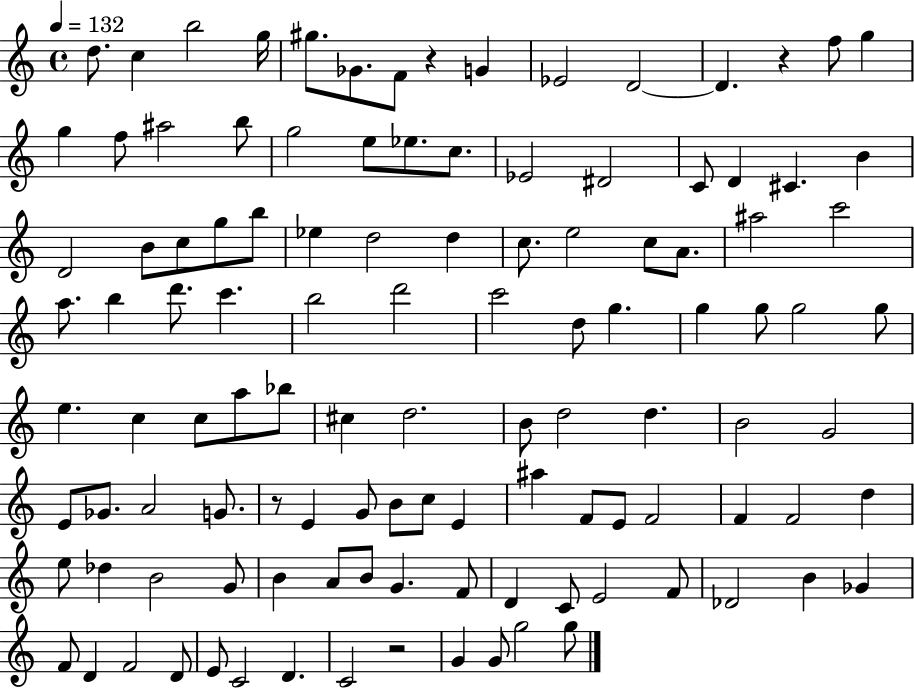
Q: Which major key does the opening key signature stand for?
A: C major